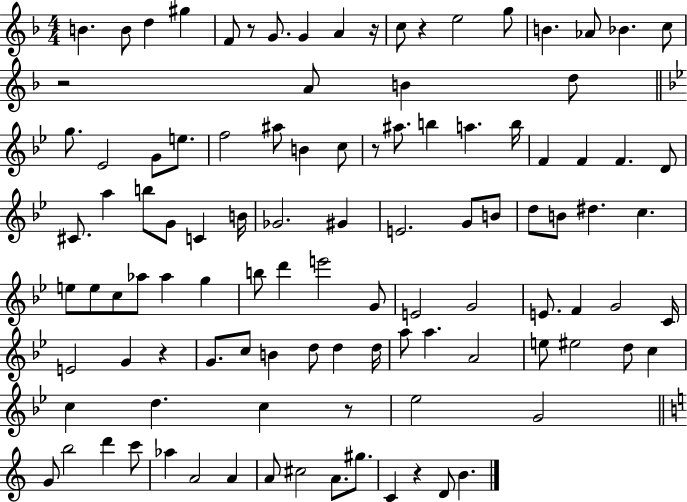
B4/q. B4/e D5/q G#5/q F4/e R/e G4/e. G4/q A4/q R/s C5/e R/q E5/h G5/e B4/q. Ab4/e Bb4/q. C5/e R/h A4/e B4/q D5/e G5/e. Eb4/h G4/e E5/e. F5/h A#5/e B4/q C5/e R/e A#5/e. B5/q A5/q. B5/s F4/q F4/q F4/q. D4/e C#4/e. A5/q B5/e G4/e C4/q B4/s Gb4/h. G#4/q E4/h. G4/e B4/e D5/e B4/e D#5/q. C5/q. E5/e E5/e C5/e Ab5/e Ab5/q G5/q B5/e D6/q E6/h G4/e E4/h G4/h E4/e. F4/q G4/h C4/s E4/h G4/q R/q G4/e. C5/e B4/q D5/e D5/q D5/s A5/e A5/q. A4/h E5/e E#5/h D5/e C5/q C5/q D5/q. C5/q R/e Eb5/h G4/h G4/e B5/h D6/q C6/e Ab5/q A4/h A4/q A4/e C#5/h A4/e. G#5/e. C4/q R/q D4/e B4/q.